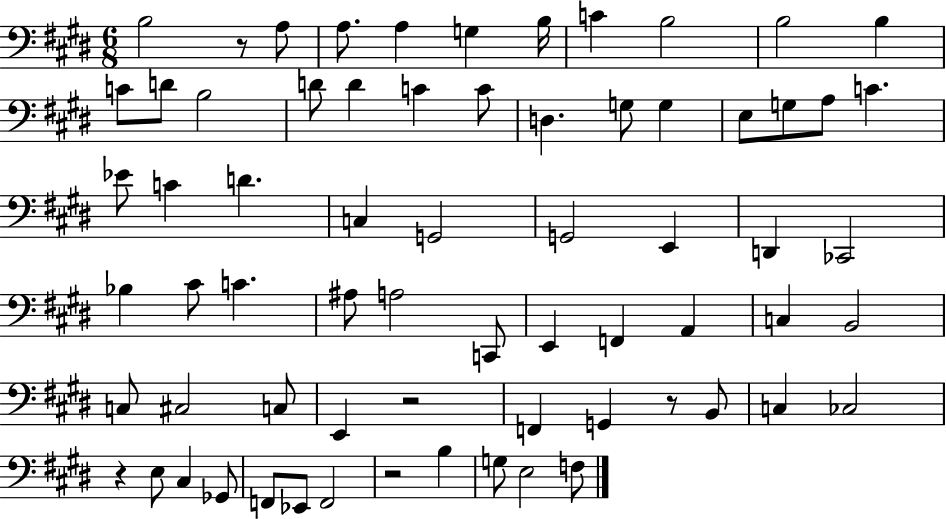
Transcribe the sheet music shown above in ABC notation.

X:1
T:
M:6/8
L:1/8
K:E clef=bass
B,4 z A, | A,3/2 A,2 =G,2 B,/2 | =C2 B,4 | B,4 B,2 |
=C =D B,4 | =D =D2 =C2 =C | =D,3 =G, =G,2 | E, =G, A, =C3 |
_E =C2 =D3 | =C,2 =G,,4 | =G,,4 E,,2 | =D,,2 _C,,4 |
_B,2 C =C3 | ^A, =A,4 =C,, | E,,2 =F,,2 A,,2 | =C,2 B,,4 |
=C, ^C,4 =C, | E,,2 z4 | =F,,2 =G,,2 z B,, | =C,2 _C,4 |
z2 E, C,2 _G,, | =F,, _E,, =F,,4 | z4 B,2 | =G, E,4 =F, |]